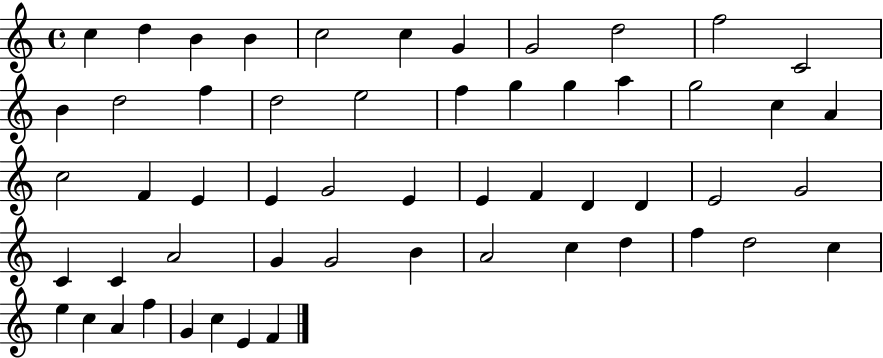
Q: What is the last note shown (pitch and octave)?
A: F4